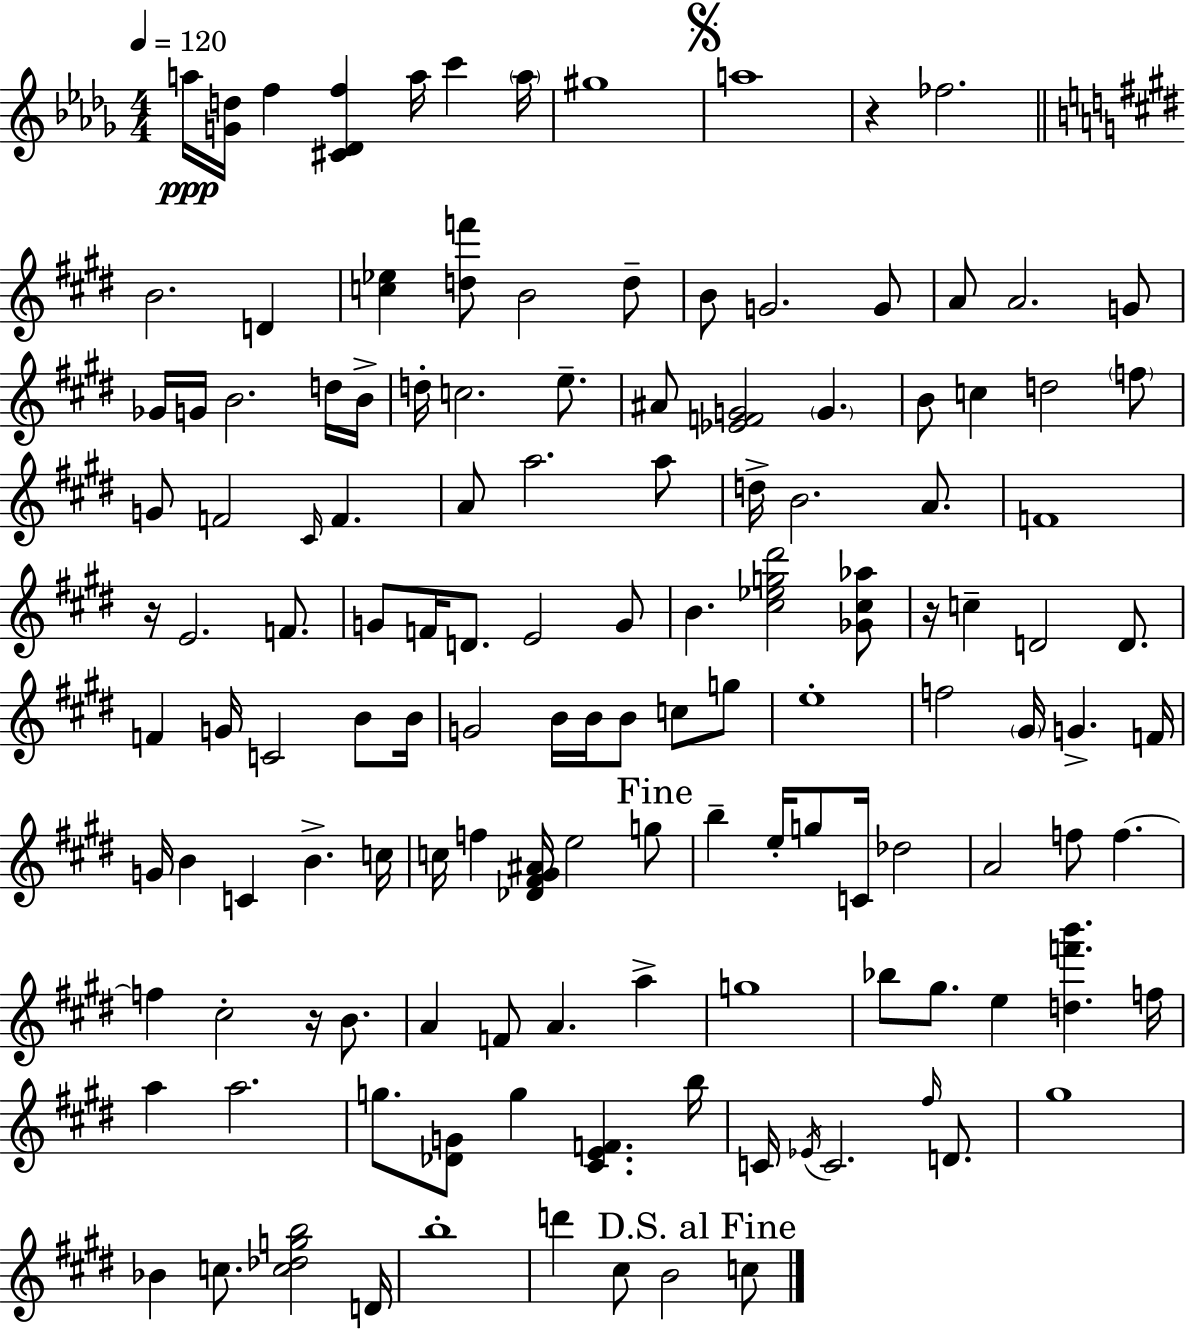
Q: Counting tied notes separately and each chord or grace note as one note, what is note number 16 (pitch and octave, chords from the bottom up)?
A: D5